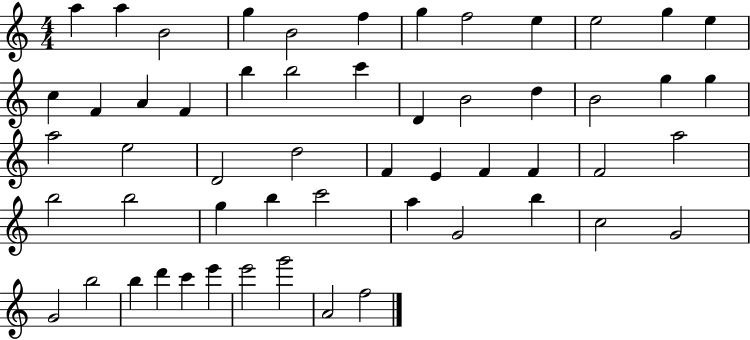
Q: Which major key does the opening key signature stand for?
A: C major